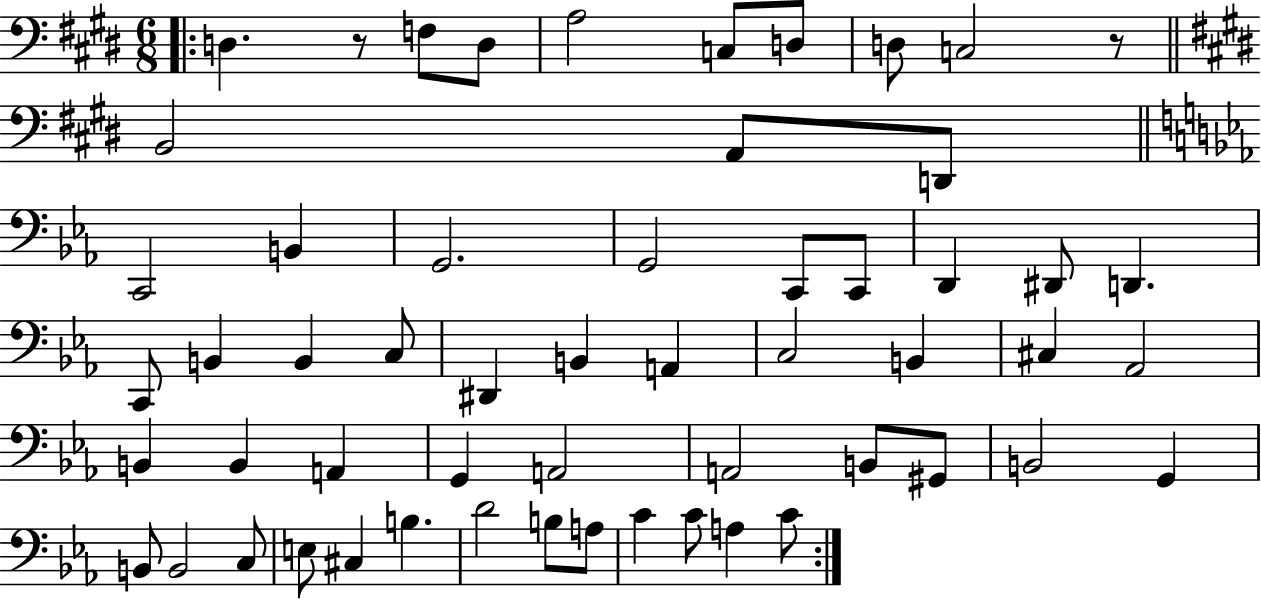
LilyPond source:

{
  \clef bass
  \numericTimeSignature
  \time 6/8
  \key e \major
  \repeat volta 2 { \bar ".|:" d4. r8 f8 d8 | a2 c8 d8 | d8 c2 r8 | \bar "||" \break \key e \major b,2 a,8 d,8 | \bar "||" \break \key ees \major c,2 b,4 | g,2. | g,2 c,8 c,8 | d,4 dis,8 d,4. | \break c,8 b,4 b,4 c8 | dis,4 b,4 a,4 | c2 b,4 | cis4 aes,2 | \break b,4 b,4 a,4 | g,4 a,2 | a,2 b,8 gis,8 | b,2 g,4 | \break b,8 b,2 c8 | e8 cis4 b4. | d'2 b8 a8 | c'4 c'8 a4 c'8 | \break }
}